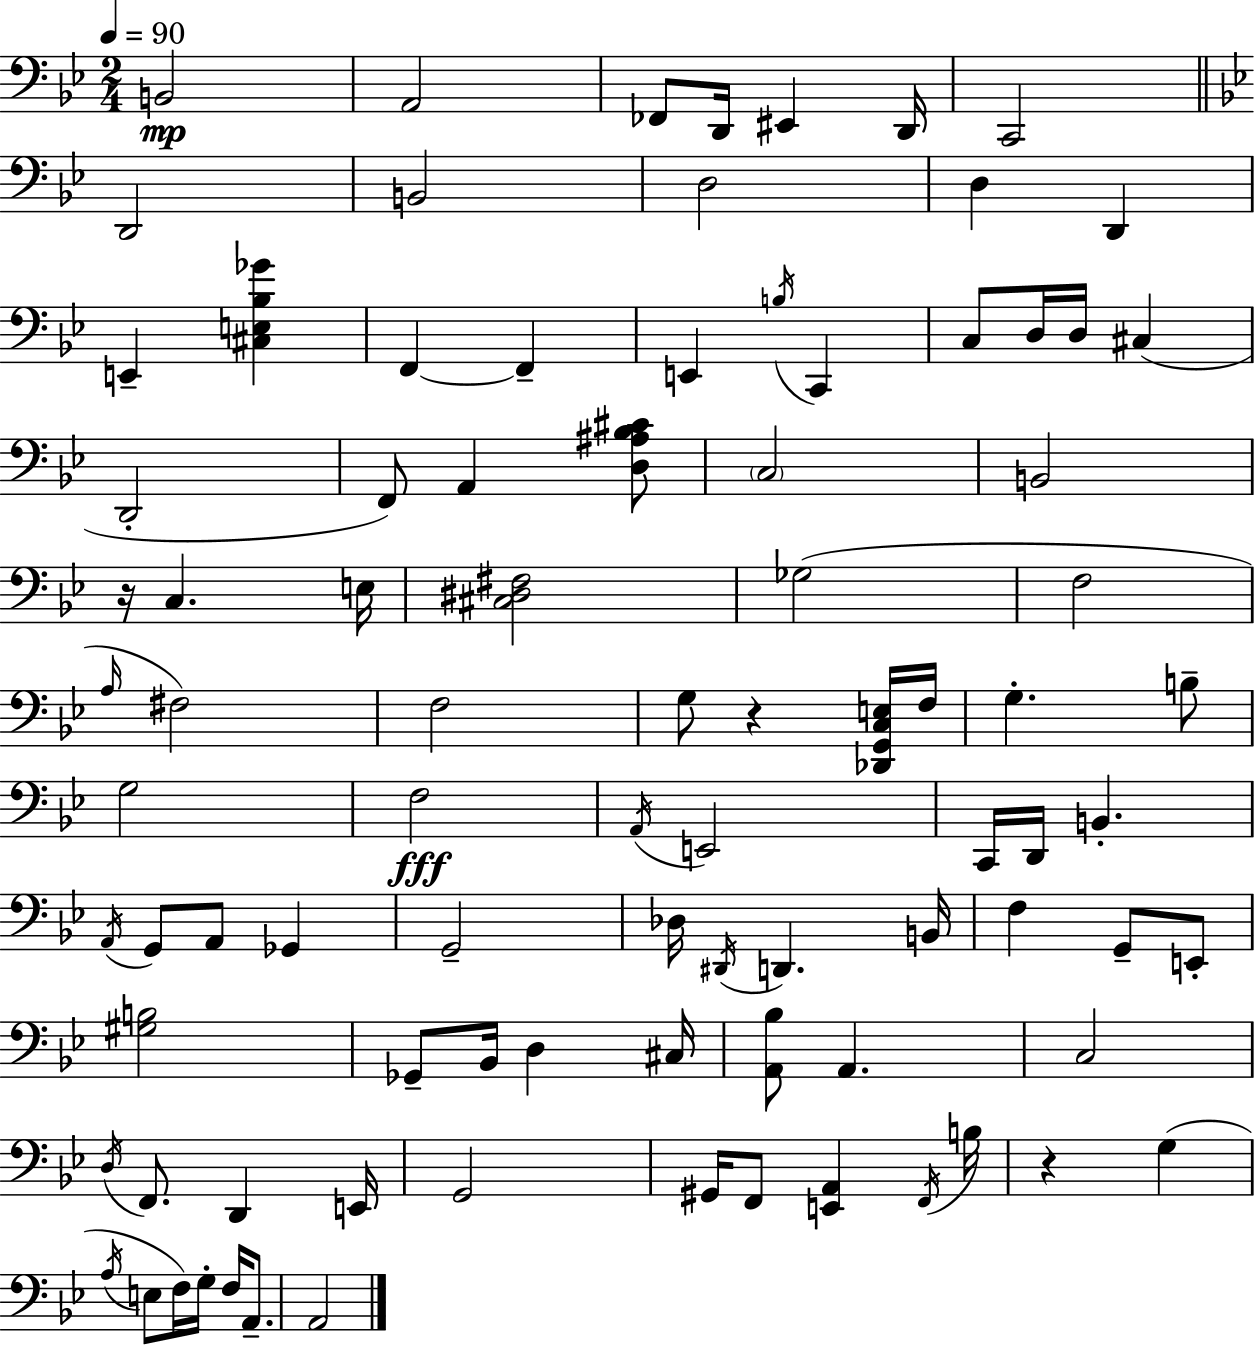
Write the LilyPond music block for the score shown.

{
  \clef bass
  \numericTimeSignature
  \time 2/4
  \key g \minor
  \tempo 4 = 90
  b,2\mp | a,2 | fes,8 d,16 eis,4 d,16 | c,2 | \break \bar "||" \break \key bes \major d,2 | b,2 | d2 | d4 d,4 | \break e,4-- <cis e bes ges'>4 | f,4~ f,4-- | e,4 \acciaccatura { b16 } c,4 | c8 d16 d16 cis4( | \break d,2-. | f,8) a,4 <d ais bes cis'>8 | \parenthesize c2 | b,2 | \break r16 c4. e16 | <cis dis fis>2 | ges2( | f2 | \break \grace { a16 }) fis2 | f2 | g8 r4 <des, g, c e>16 f16 | g4.-. b8-- | \break g2 | f2\fff | \acciaccatura { a,16 } e,2 | c,16 d,16 b,4.-. | \break \acciaccatura { a,16 } g,8 a,8 ges,4 | g,2-- | des16 \acciaccatura { dis,16 } d,4. b,16 | f4 g,8-- e,8-. | \break <gis b>2 | ges,8-- bes,16 d4 cis16 | <a, bes>8 a,4. | c2 | \break \acciaccatura { d16 } f,8. d,4 e,16 | g,2 | gis,16 f,8 <e, a,>4 \acciaccatura { f,16 } b16 | r4 g4( | \break \acciaccatura { a16 } e8 f16) g16-. f16 a,8.-- | a,2 | \bar "|."
}